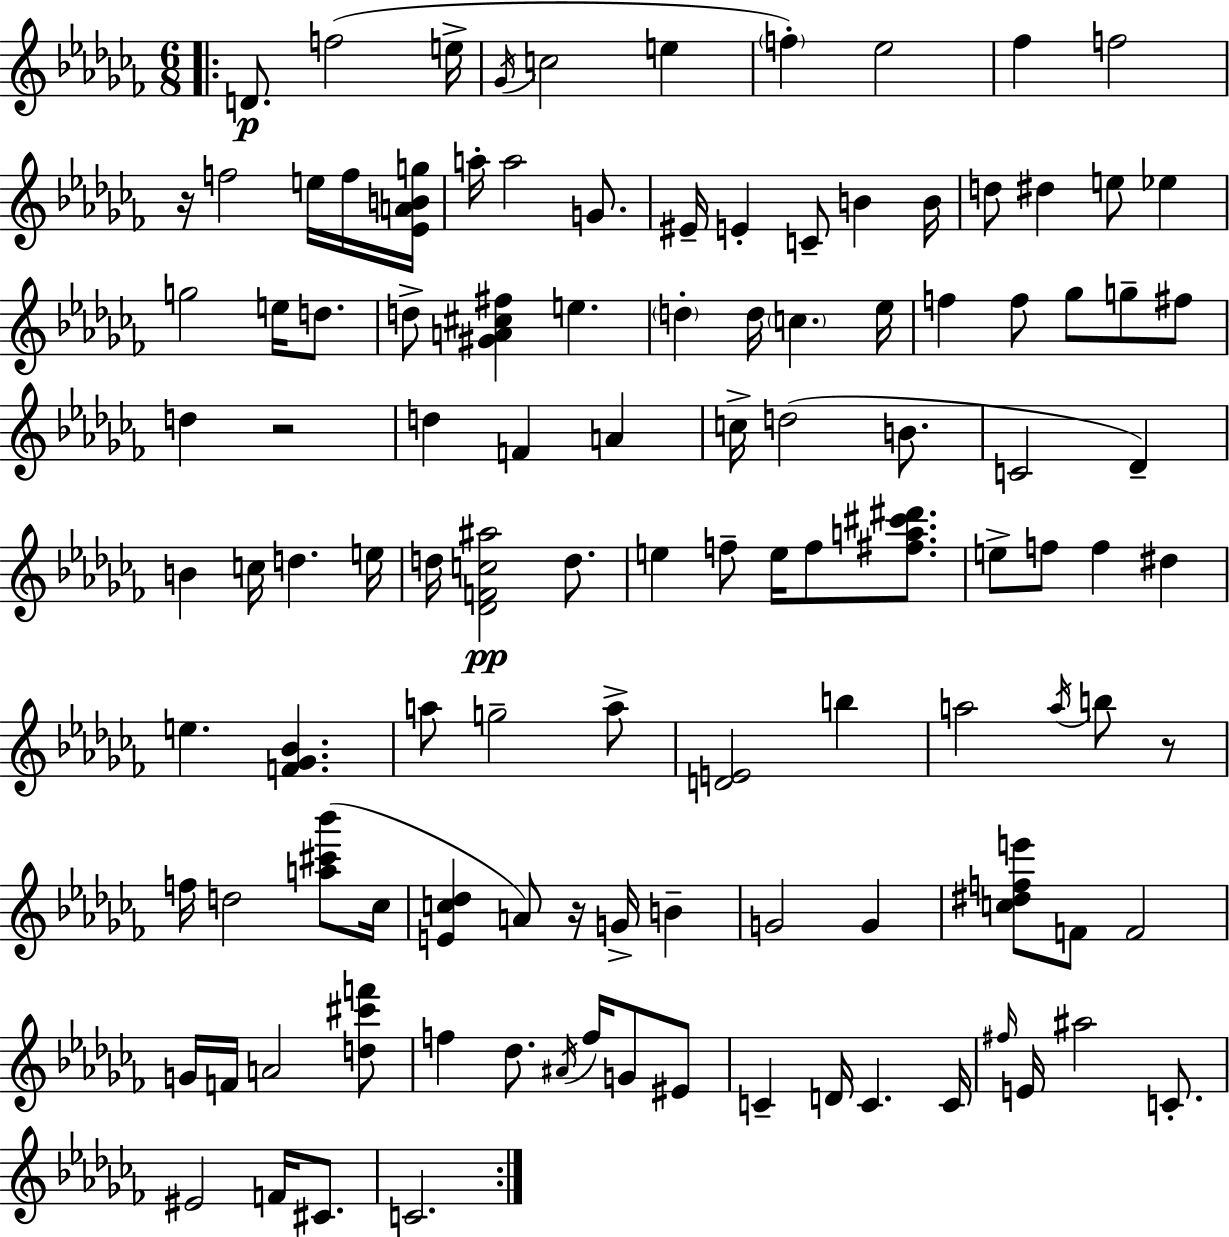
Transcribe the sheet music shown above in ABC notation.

X:1
T:
M:6/8
L:1/8
K:Abm
|: !p!=D3/2 (=f4 !accent!=e/2 | {/G/2} =c4 =e2 | .=f2) e4 | f2 =f4 |
z/2 =f4 =e/2 =f/2 [_E=A=B=g]/2 | .=a/2 =a4 =G3/2 | !tenuto!^E/2 .=E2 !tenuto!=C =B2 =B/2 | =d ^d2 =e _e2 |
=g4 =e/2 =d3/2 | !accent!=d [^G=A^c^f]2 =e3 | .=d2 =d/2 =c3 e/2 | =f2 =f g !tenuto!=g ^f |
=d2 z4 | =d2 =F2 =A2 | !accent!=c/2 (=d4 =B3/2 | =C4 !tenuto!D2) |
=B2 =c/2 =d3 =e/2 | =d/2 !pp![_D=F=c^a]4 =d3/2 | =e2 !tenuto!=f =e/2 =f [^f=a^c'^d']3/2 | !accent!=e =f =f2 ^d2 |
=e3 [=FGB]3 | =a !tenuto!=g4 !accent!=a | [=D=E]4 =b2 | =a4 {/=a/2} =b z |
=f/2 =d4 ([=a^c'b'] _c/2 | [=E=cd]2 =A) z/2 !accent!=G/2 !tenuto!=B2 | =G4 =G2 | [=c^d=f=e'] =F =F4 |
=G/2 =F/2 =A4 [=d^c'=f'] | =f2 d3/2 {/^A/2} =f/2 =G ^E | !tenuto!=C2 =D/2 =C3 =C/2 | {^f/2} =E/2 ^a4 .=C3/2 |
^E4 =F/2 ^C3/2 | =C6 :|